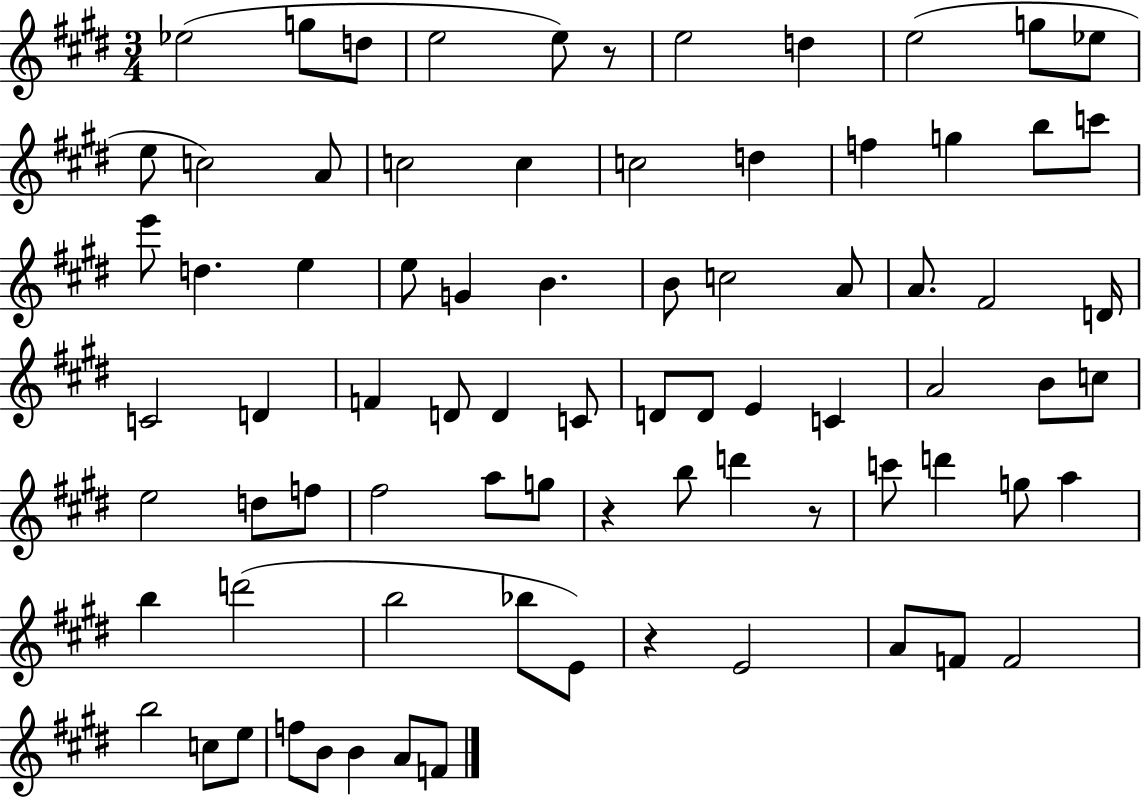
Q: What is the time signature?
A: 3/4